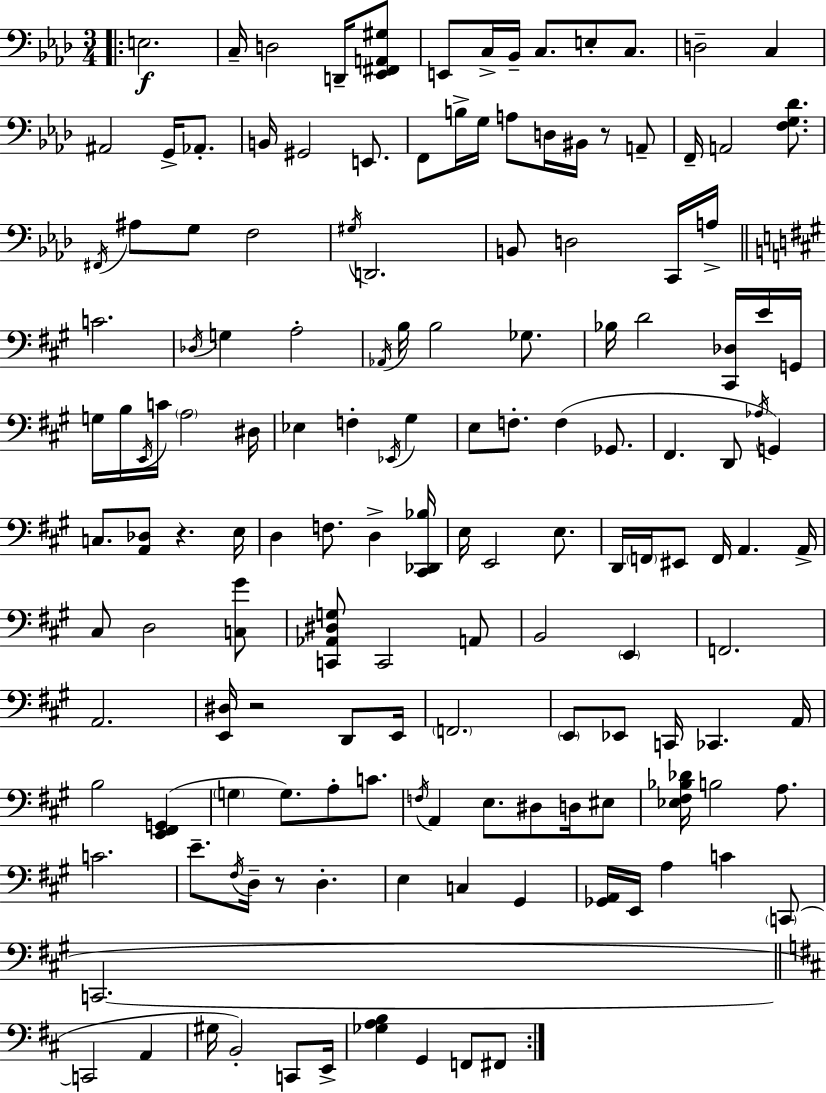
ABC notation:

X:1
T:
M:3/4
L:1/8
K:Ab clef=bass
|: !f!=E,6 | !tenuto!C,/2 =D,4 !tenuto!=D,,/2 [E,,^F,,=A,,^G,] | =E,, !accent!C,/2 !tenuto!B,,/2 C,3/2 .=E, C,3/2 | !tenuto!=D,4 C,2 |
^A,,4 !accent!G,,/2 ._A,,3/2 | =B,,/2 ^G,,4 =E,,3/2 | F,, !accent!=B,/2 G,/2 =A, =D,/2 ^B,,/2 z !tenuto!=A,, | !tenuto!F,,/2 =A,,4 [F,G,D]3/2 |
{/^F,,/2} ^A, G, =F,4 | {/^G,/2} =D,,6 | =B,, =D,4 C,,/2 !accent!=A,/2 ||
K:A clef=bass
=C6 | {/_D,/2} =G,2 .A,4 | {/_A,,/2} B,/2 B,4 _G,3/2 | _B,/2 D4 [C,,_D,]/2 E/2 =G,,/2 |
=G,/2 B,/2 {/E,,/2} =C/2 A,4 ^D,/2 | _E,2 .=F,2 {/_E,,/2} G,2 | E, .=F,3/2 (=F,2 _G,,3/2 | F,,3 D,, {/_A,/2} =G,,2) |
=C,3/2 [A,,_D,] z3 E,/2 | D,2 =F,3/2 !accent!D,2 [C,,_D,,_B,]/2 | E,/2 E,,4 E,3/2 | D,,/2 =F,,/2 ^E,, =F,,/2 A,,3 !accent!A,,/2 |
C, D,4 [=C,G] | [=C,,_A,,^D,=G,] =C,,4 =A,, | B,,4 E,,2 | =F,,6 |
A,,6 | [E,,^D,]/2 z4 =D,, E,,/2 | =F,,6 | E,, _E,, =C,,/2 _C,,3 A,,/2 |
B,4 ([E,,F,,=G,,]2 | =G,2 =G,3/2) .A, =C3/2 | {/=F,/2} A,,2 E,3/2 ^D, =D,/2 ^E, | [_E,F,_B,_D]/2 =B,4 A,3/2 |
=C6 | !tenuto!E3/2 {/F,/2} !tenuto!D,/2 z .D,3 | E,2 =C,2 G,,2 | [_G,,A,,]/2 E,,/2 A,2 =C2 (=C,, |
=C,,6- ||
K:D clef=bass
=C,,4 A,,2 | ^G,/2 .B,,4) =C,, !accent!E,,/2 | [_G,A,B,]2 =G,,2 =F,, ^F,, :|